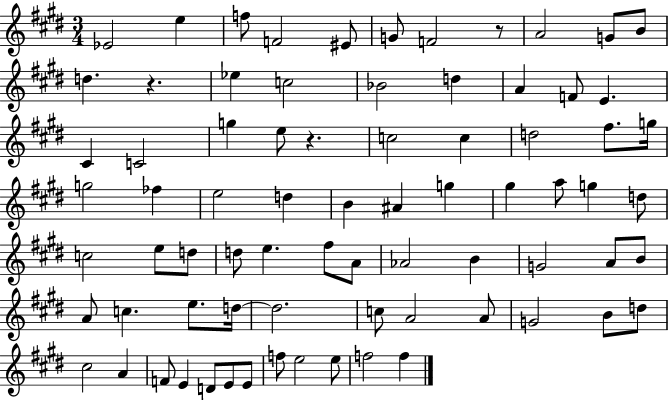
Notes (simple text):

Eb4/h E5/q F5/e F4/h E#4/e G4/e F4/h R/e A4/h G4/e B4/e D5/q. R/q. Eb5/q C5/h Bb4/h D5/q A4/q F4/e E4/q. C#4/q C4/h G5/q E5/e R/q. C5/h C5/q D5/h F#5/e. G5/s G5/h Fb5/q E5/h D5/q B4/q A#4/q G5/q G#5/q A5/e G5/q D5/e C5/h E5/e D5/e D5/e E5/q. F#5/e A4/e Ab4/h B4/q G4/h A4/e B4/e A4/e C5/q. E5/e. D5/s D5/h. C5/e A4/h A4/e G4/h B4/e D5/e C#5/h A4/q F4/e E4/q D4/e E4/e E4/e F5/e E5/h E5/e F5/h F5/q